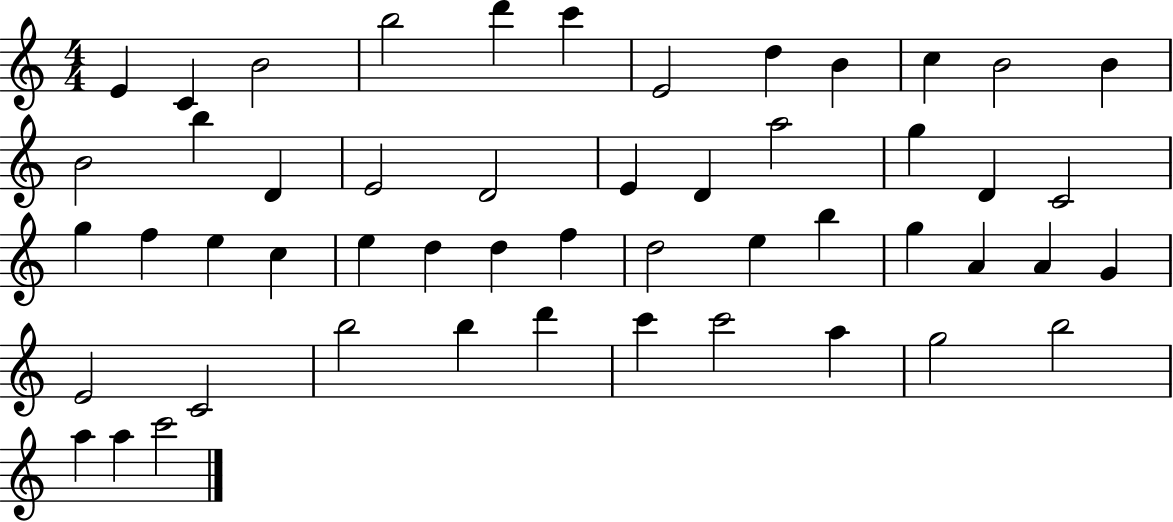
E4/q C4/q B4/h B5/h D6/q C6/q E4/h D5/q B4/q C5/q B4/h B4/q B4/h B5/q D4/q E4/h D4/h E4/q D4/q A5/h G5/q D4/q C4/h G5/q F5/q E5/q C5/q E5/q D5/q D5/q F5/q D5/h E5/q B5/q G5/q A4/q A4/q G4/q E4/h C4/h B5/h B5/q D6/q C6/q C6/h A5/q G5/h B5/h A5/q A5/q C6/h